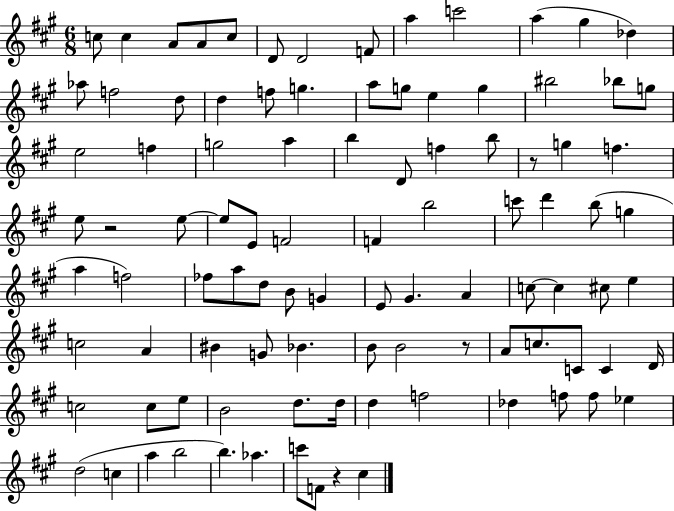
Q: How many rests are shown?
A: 4